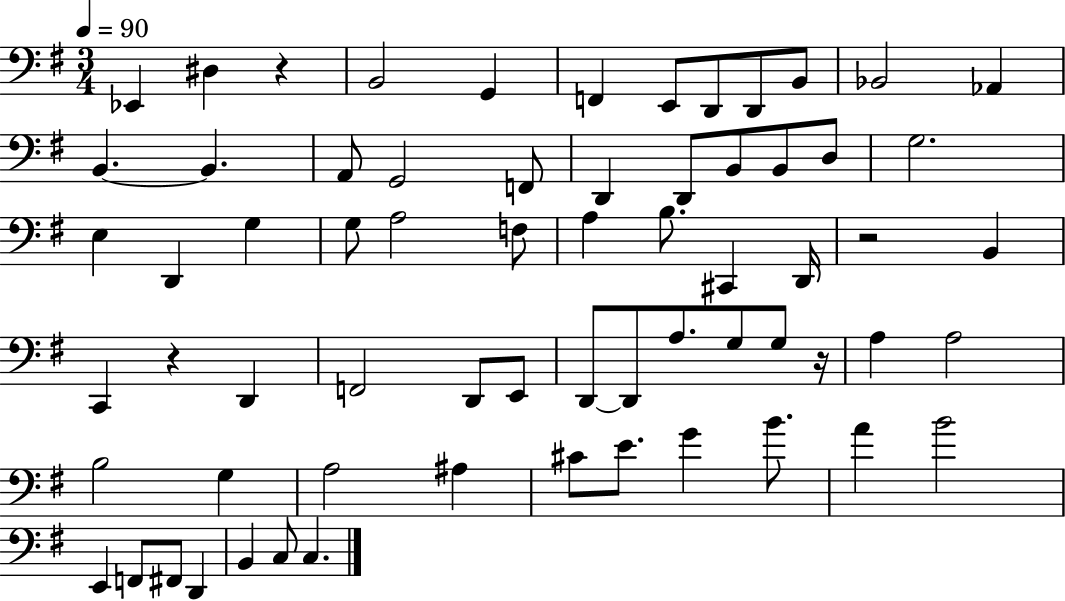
Eb2/q D#3/q R/q B2/h G2/q F2/q E2/e D2/e D2/e B2/e Bb2/h Ab2/q B2/q. B2/q. A2/e G2/h F2/e D2/q D2/e B2/e B2/e D3/e G3/h. E3/q D2/q G3/q G3/e A3/h F3/e A3/q B3/e. C#2/q D2/s R/h B2/q C2/q R/q D2/q F2/h D2/e E2/e D2/e D2/e A3/e. G3/e G3/e R/s A3/q A3/h B3/h G3/q A3/h A#3/q C#4/e E4/e. G4/q B4/e. A4/q B4/h E2/q F2/e F#2/e D2/q B2/q C3/e C3/q.